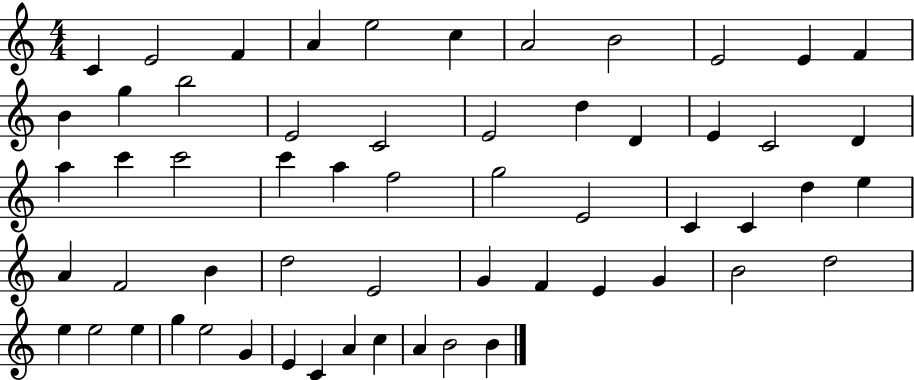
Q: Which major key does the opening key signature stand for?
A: C major